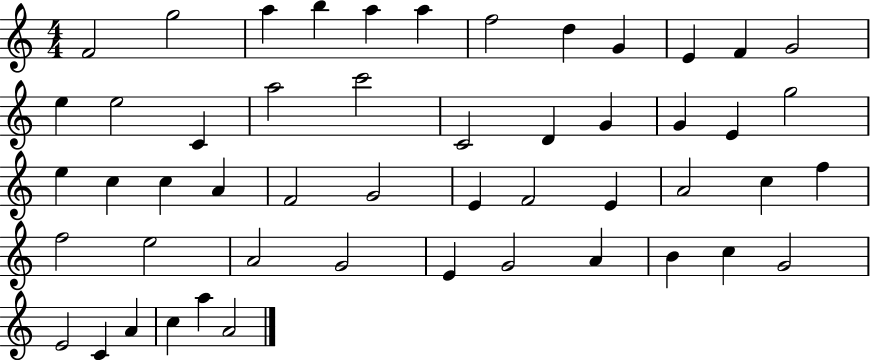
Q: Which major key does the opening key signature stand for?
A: C major